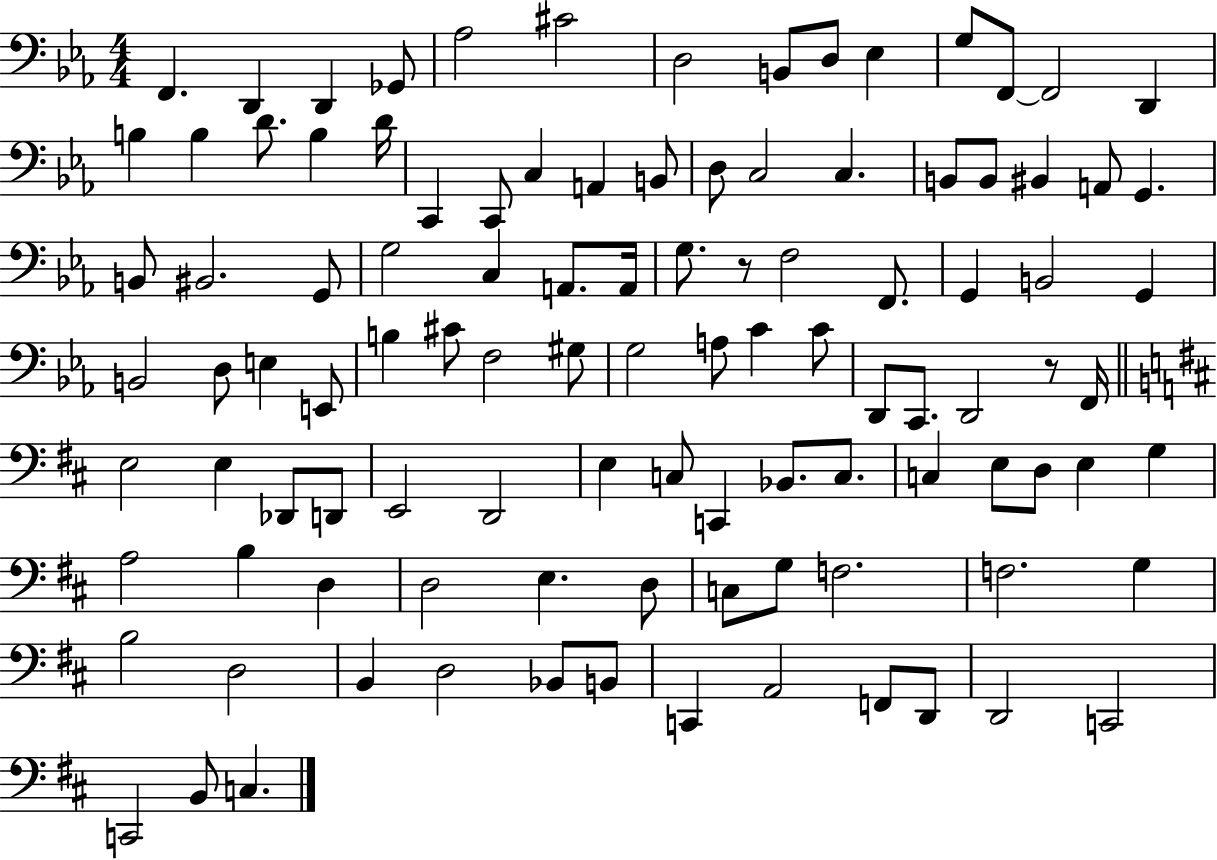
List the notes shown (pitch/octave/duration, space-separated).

F2/q. D2/q D2/q Gb2/e Ab3/h C#4/h D3/h B2/e D3/e Eb3/q G3/e F2/e F2/h D2/q B3/q B3/q D4/e. B3/q D4/s C2/q C2/e C3/q A2/q B2/e D3/e C3/h C3/q. B2/e B2/e B#2/q A2/e G2/q. B2/e B#2/h. G2/e G3/h C3/q A2/e. A2/s G3/e. R/e F3/h F2/e. G2/q B2/h G2/q B2/h D3/e E3/q E2/e B3/q C#4/e F3/h G#3/e G3/h A3/e C4/q C4/e D2/e C2/e. D2/h R/e F2/s E3/h E3/q Db2/e D2/e E2/h D2/h E3/q C3/e C2/q Bb2/e. C3/e. C3/q E3/e D3/e E3/q G3/q A3/h B3/q D3/q D3/h E3/q. D3/e C3/e G3/e F3/h. F3/h. G3/q B3/h D3/h B2/q D3/h Bb2/e B2/e C2/q A2/h F2/e D2/e D2/h C2/h C2/h B2/e C3/q.